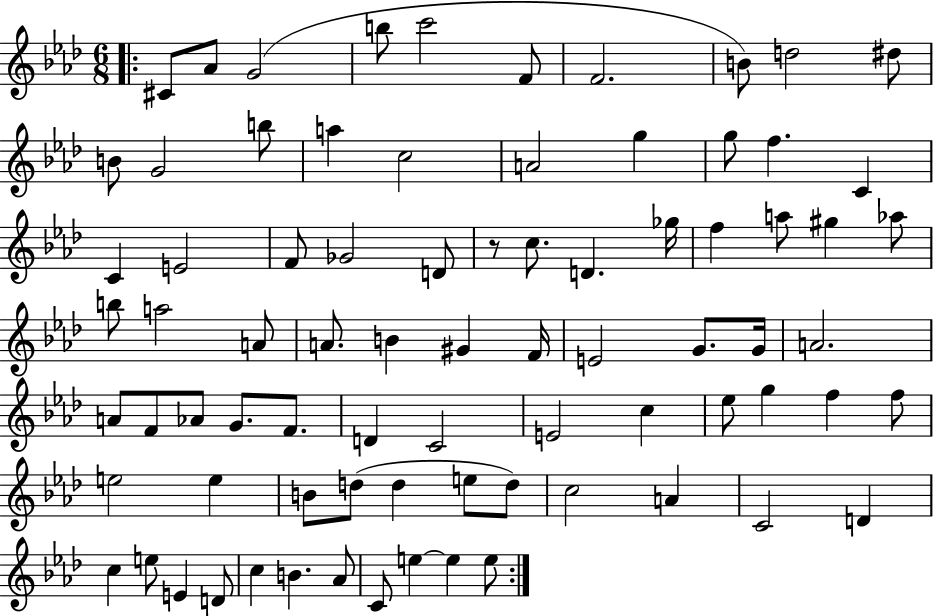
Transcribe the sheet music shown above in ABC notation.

X:1
T:
M:6/8
L:1/8
K:Ab
|: ^C A (G4 | =b c'4 F | F6 | =B) =d4 ^d |
=B G4 =b | =a2 c4 | =A4 g2 | g f3 C2 |
C2 =E4 | F _G4 =D | z c3/2 =D3 _g/2 | f2 =a ^g2 _a |
=b =a4 =A | =A3/2 =B2 ^G2 F/2 | =E4 G3/2 G/2 | =A6 |
=A F _A G3/2 F3/2 | =D2 C4 | =E4 c2 | e g2 f2 f |
=e4 =e2 | =B (=d =d2 =e =d) | c4 =A2 | C4 =D2 |
c2 =e =E2 =D | c2 =B3 A | C =e2- =e2 =e :|